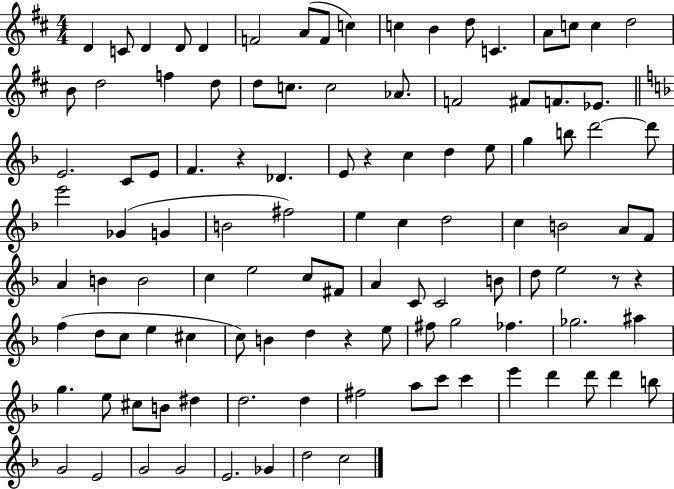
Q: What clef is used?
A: treble